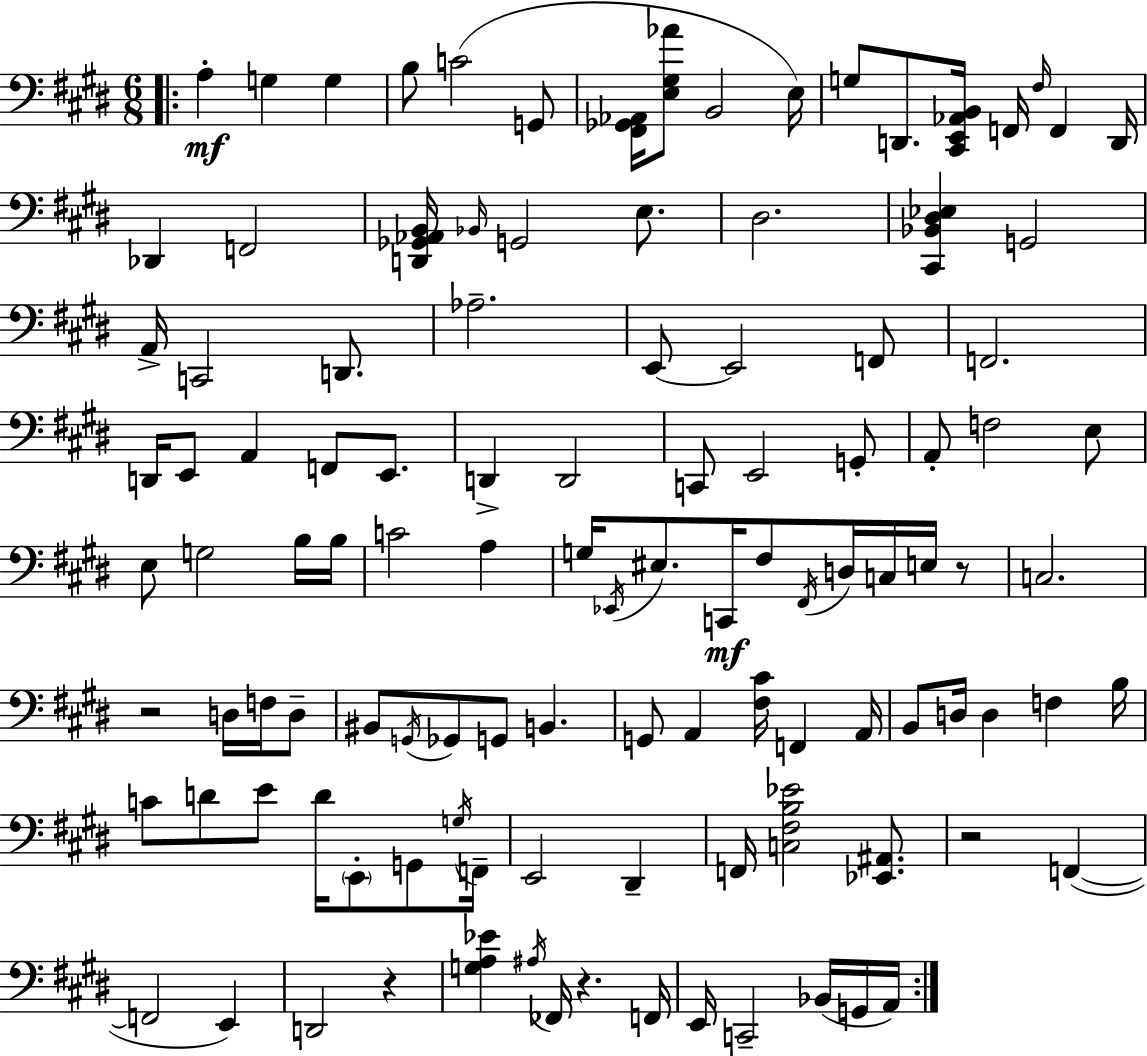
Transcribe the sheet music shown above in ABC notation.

X:1
T:
M:6/8
L:1/8
K:E clef=bass
|: !mf!.A,2 =G,2 =G,2 | B, (=C4 =G,, | [F,,_G,,_A,,]/2 [E,^G,_A] B,,4 E,/2) | =G, =D,,3/2 [C,,E,,_A,,B,,]/2 =F,,/2 {^F,/2} =F,,2 =D,,/2 |
_D,,2 =F,,4 | [=D,,_G,,_A,,B,,]/2 {_B,,/2} =G,,4 E,3/2 | D,6 | [C,,_B,,D,_E,]2 =G,,4 |
!accent!A,,/2 =C,,4 =D,,3/2 | !tenuto!_A,6 | E,,- E,,4 =F,, | =F,,6 |
=D,,/2 E,, A,,2 =F,, E,,3/2 | !accent!=D,,2 =D,,4 | =C,, E,,4 .=G,, | .A,, =F,4 E, |
E, =G,4 B,/2 B,/2 | =C4 A,2 | =G,/2 {/_E,,/2} ^E,3/2 !mf!=C,,/2 F, {/F,,/2} =D,/2 =C,/2 =E,/2 z | =C,6 |
z4 =D,/2 =F,/2 !tenuto!=D, | ^B,, {/=G,,/2} _G,, =G,, =B,,3 | =G,, A,,2 [F,C]/2 =F,,2 A,,/2 | B,, =D,/2 =D,2 =F,2 B,/2 |
=C =D E =D/2 .E,, =G,, {/=G,/2} !tenuto!=F,,/2 | E,,4 !tenuto!D,,2 | =F,,/2 [=C,^F,B,_E]4 [_E,,^A,,]3/2 | z4 (=F,,2- |
=F,,4 E,,2) | =D,,4 z2 | [=G,A,_E]2 {/^A,/2} _F,,/2 z3 =F,,/2 | E,,/2 !tenuto!=C,,4 (_B,,/2 =G,,/2 A,,/2) :|